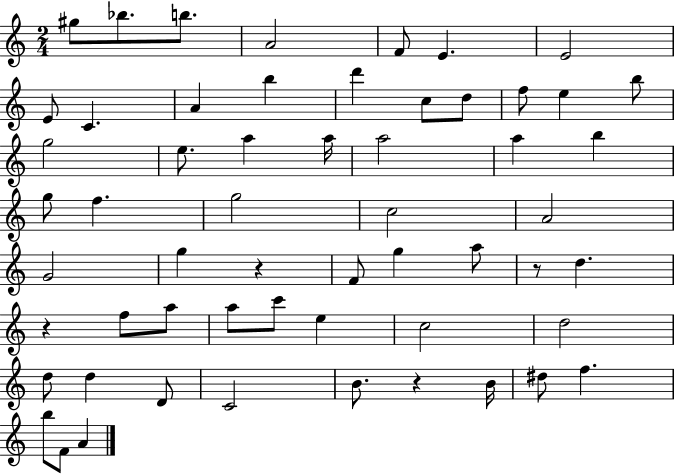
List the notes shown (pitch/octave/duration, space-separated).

G#5/e Bb5/e. B5/e. A4/h F4/e E4/q. E4/h E4/e C4/q. A4/q B5/q D6/q C5/e D5/e F5/e E5/q B5/e G5/h E5/e. A5/q A5/s A5/h A5/q B5/q G5/e F5/q. G5/h C5/h A4/h G4/h G5/q R/q F4/e G5/q A5/e R/e D5/q. R/q F5/e A5/e A5/e C6/e E5/q C5/h D5/h D5/e D5/q D4/e C4/h B4/e. R/q B4/s D#5/e F5/q. B5/e F4/e A4/q